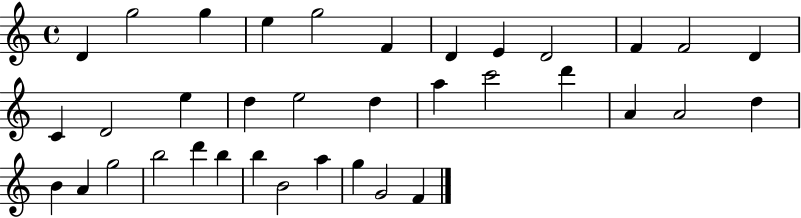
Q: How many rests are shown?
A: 0